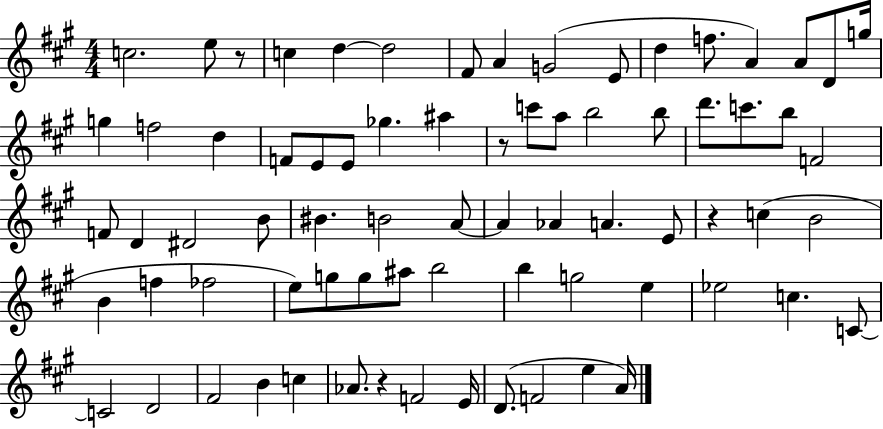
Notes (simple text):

C5/h. E5/e R/e C5/q D5/q D5/h F#4/e A4/q G4/h E4/e D5/q F5/e. A4/q A4/e D4/e G5/s G5/q F5/h D5/q F4/e E4/e E4/e Gb5/q. A#5/q R/e C6/e A5/e B5/h B5/e D6/e. C6/e. B5/e F4/h F4/e D4/q D#4/h B4/e B#4/q. B4/h A4/e A4/q Ab4/q A4/q. E4/e R/q C5/q B4/h B4/q F5/q Fb5/h E5/e G5/e G5/e A#5/e B5/h B5/q G5/h E5/q Eb5/h C5/q. C4/e C4/h D4/h F#4/h B4/q C5/q Ab4/e. R/q F4/h E4/s D4/e. F4/h E5/q A4/s